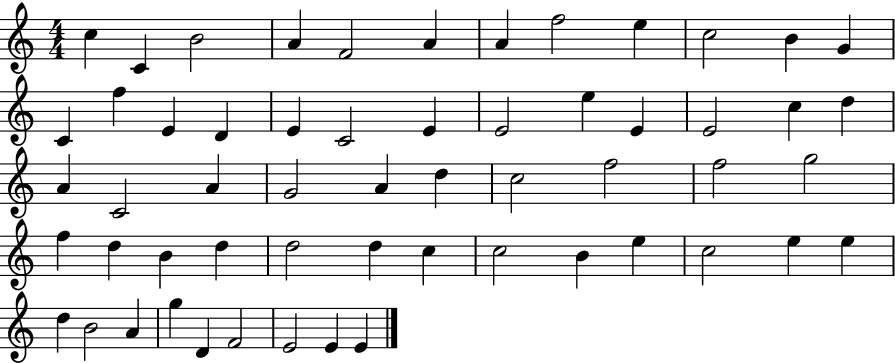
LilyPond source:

{
  \clef treble
  \numericTimeSignature
  \time 4/4
  \key c \major
  c''4 c'4 b'2 | a'4 f'2 a'4 | a'4 f''2 e''4 | c''2 b'4 g'4 | \break c'4 f''4 e'4 d'4 | e'4 c'2 e'4 | e'2 e''4 e'4 | e'2 c''4 d''4 | \break a'4 c'2 a'4 | g'2 a'4 d''4 | c''2 f''2 | f''2 g''2 | \break f''4 d''4 b'4 d''4 | d''2 d''4 c''4 | c''2 b'4 e''4 | c''2 e''4 e''4 | \break d''4 b'2 a'4 | g''4 d'4 f'2 | e'2 e'4 e'4 | \bar "|."
}